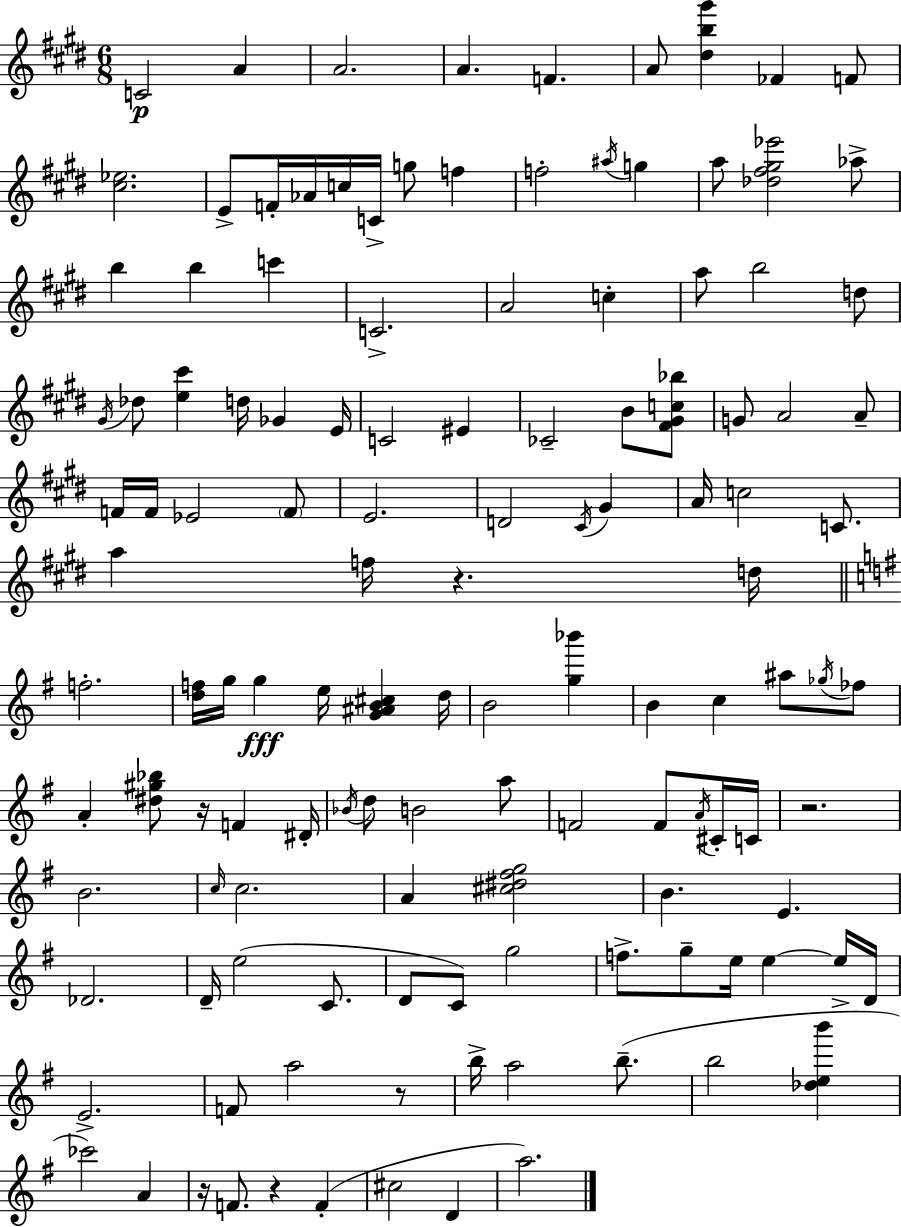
C4/h A4/q A4/h. A4/q. F4/q. A4/e [D#5,B5,G#6]/q Fb4/q F4/e [C#5,Eb5]/h. E4/e F4/s Ab4/s C5/s C4/s G5/e F5/q F5/h {A#5/s} G5/q A5/e [Db5,F#5,G#5,Eb6]/h Ab5/e B5/q B5/q C6/q C4/h. A4/h C5/q A5/e B5/h D5/e {G#4/s} Db5/e [E5,C#6]/q D5/s Gb4/q E4/s C4/h E#4/q Cb4/h B4/e [F#4,G#4,C5,Bb5]/e G4/e A4/h A4/e F4/s F4/s Eb4/h F4/e E4/h. D4/h {C#4/s} G#4/q A4/s C5/h C4/e. A5/q F5/s R/q. D5/s F5/h. [D5,F5]/s G5/s G5/q E5/s [G4,A#4,B4,C#5]/q D5/s B4/h [G5,Bb6]/q B4/q C5/q A#5/e {Gb5/s} Fb5/e A4/q [D#5,G#5,Bb5]/e R/s F4/q D#4/s {Bb4/s} D5/e B4/h A5/e F4/h F4/e {A4/s} C#4/s C4/s R/h. B4/h. {C5/s} C5/h. A4/q [C#5,D#5,F#5,G5]/h B4/q. E4/q. Db4/h. D4/s E5/h C4/e. D4/e C4/e G5/h F5/e. G5/e E5/s E5/q E5/s D4/s E4/h. F4/e A5/h R/e B5/s A5/h B5/e. B5/h [Db5,E5,B6]/q Cb6/h A4/q R/s F4/e. R/q F4/q C#5/h D4/q A5/h.